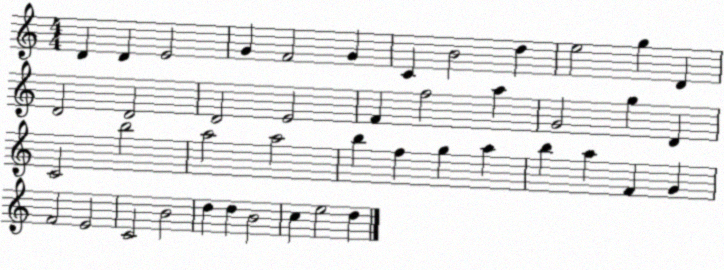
X:1
T:
M:4/4
L:1/8
K:C
D2 D2 E4 | G2 F4 G2 | C2 B4 d2 | e4 g2 D2 |
D4 D4 | D4 E4 | F2 f4 a2 | G4 g2 D2 |
C4 b4 | a4 a4 | b2 f2 g2 a2 | b2 a2 F2 G2 |
F4 E4 | C4 B4 | d2 d2 B4 | c2 e4 d2 |]